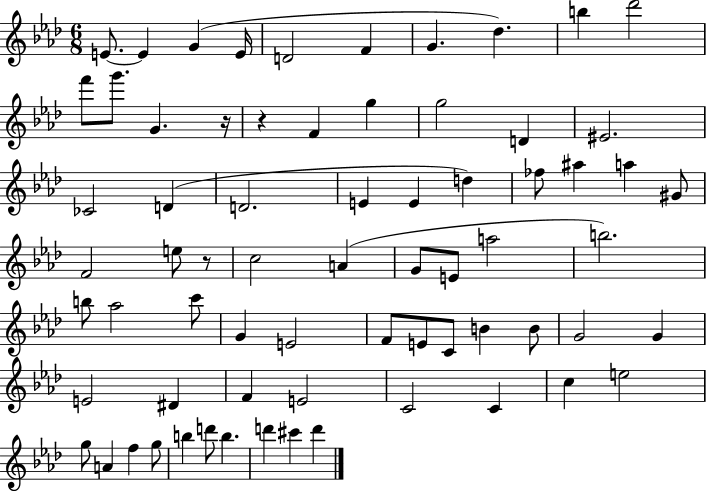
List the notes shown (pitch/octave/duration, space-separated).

E4/e. E4/q G4/q E4/s D4/h F4/q G4/q. Db5/q. B5/q Db6/h F6/e G6/e. G4/q. R/s R/q F4/q G5/q G5/h D4/q E#4/h. Cb4/h D4/q D4/h. E4/q E4/q D5/q Fb5/e A#5/q A5/q G#4/e F4/h E5/e R/e C5/h A4/q G4/e E4/e A5/h B5/h. B5/e Ab5/h C6/e G4/q E4/h F4/e E4/e C4/e B4/q B4/e G4/h G4/q E4/h D#4/q F4/q E4/h C4/h C4/q C5/q E5/h G5/e A4/q F5/q G5/e B5/q D6/e B5/q. D6/q C#6/q D6/q